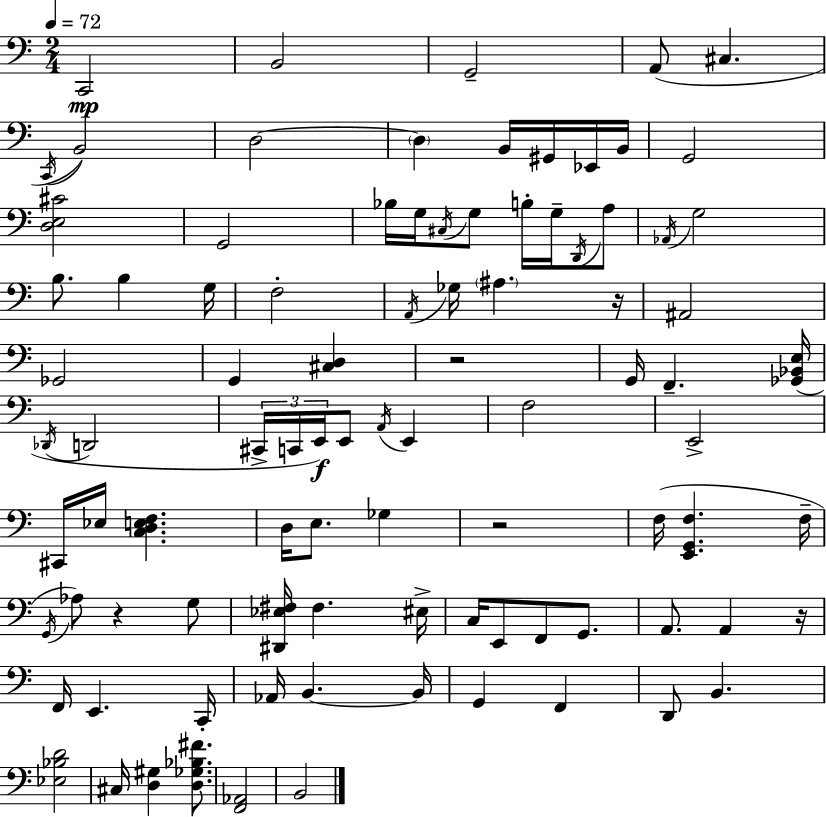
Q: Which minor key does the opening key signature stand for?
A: A minor